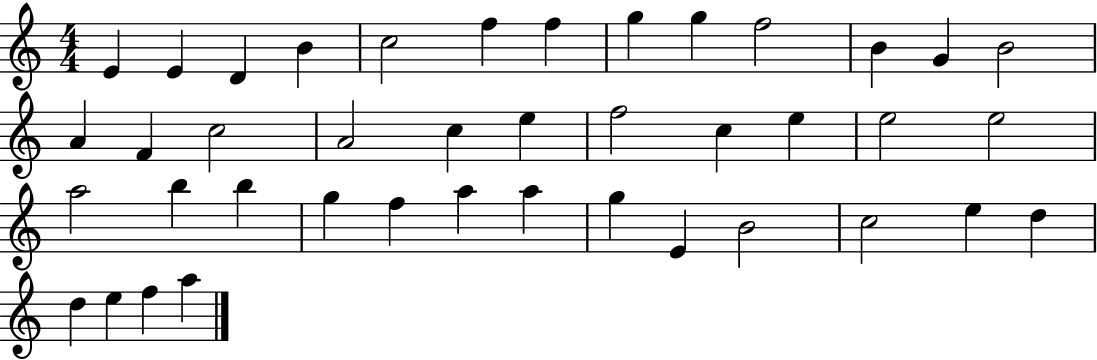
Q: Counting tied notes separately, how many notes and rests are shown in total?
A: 41